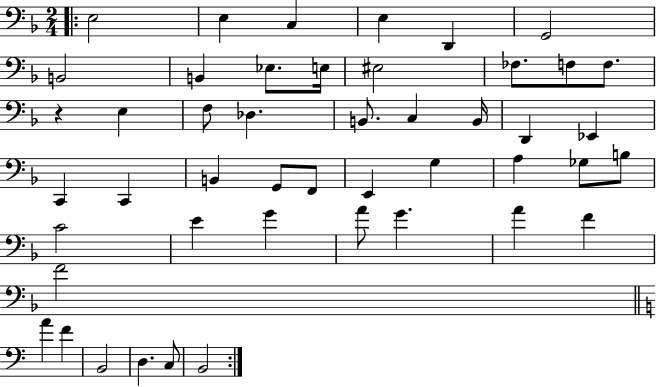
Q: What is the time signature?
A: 2/4